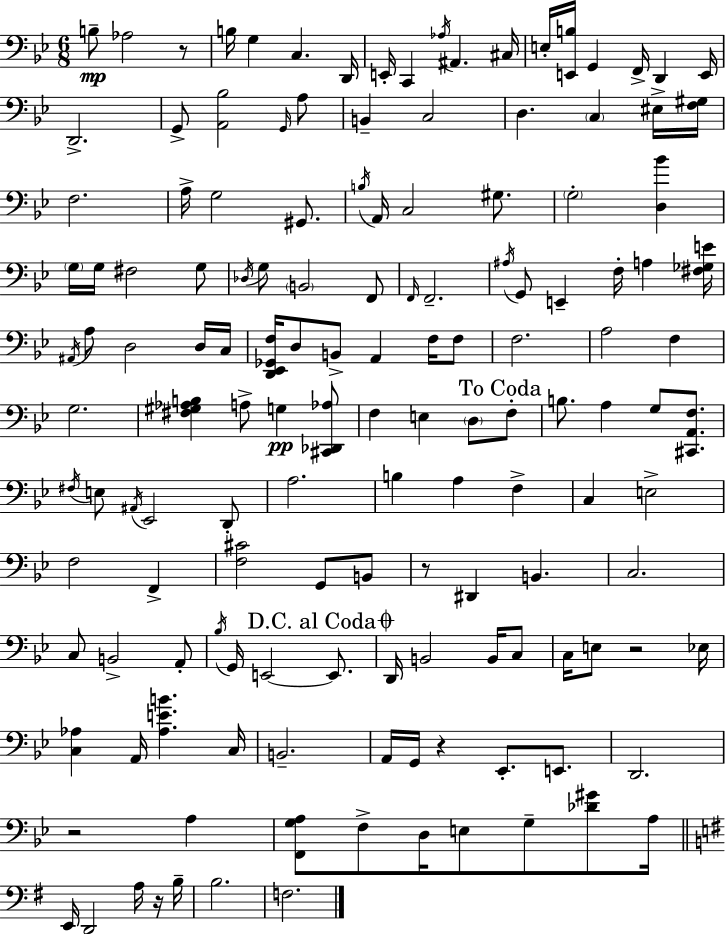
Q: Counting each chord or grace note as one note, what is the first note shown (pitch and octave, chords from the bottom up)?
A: B3